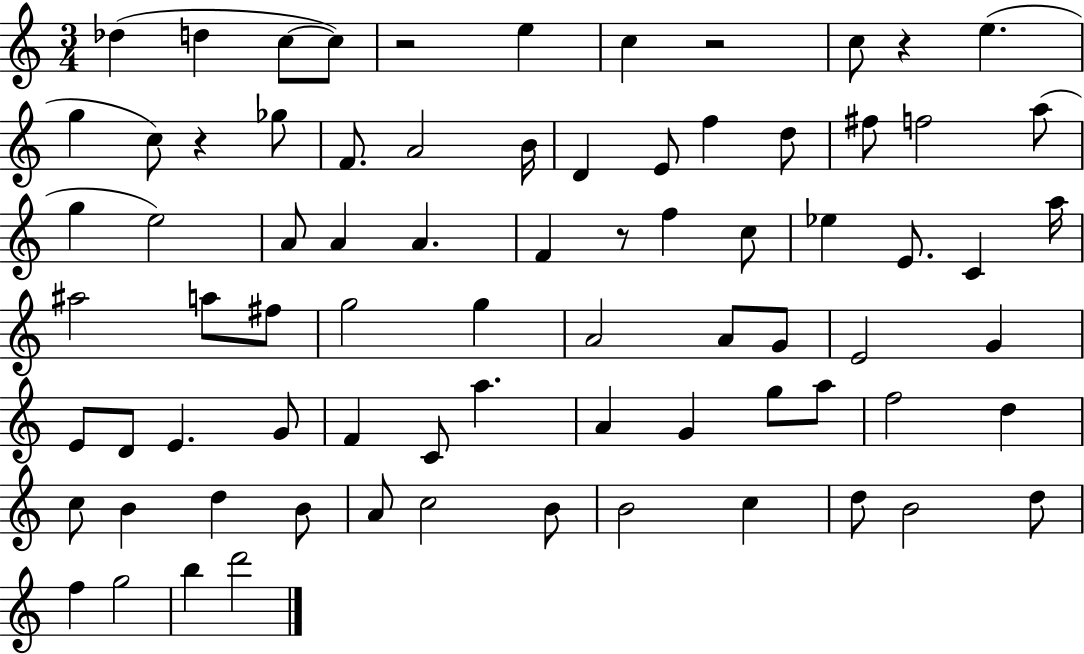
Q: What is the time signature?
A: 3/4